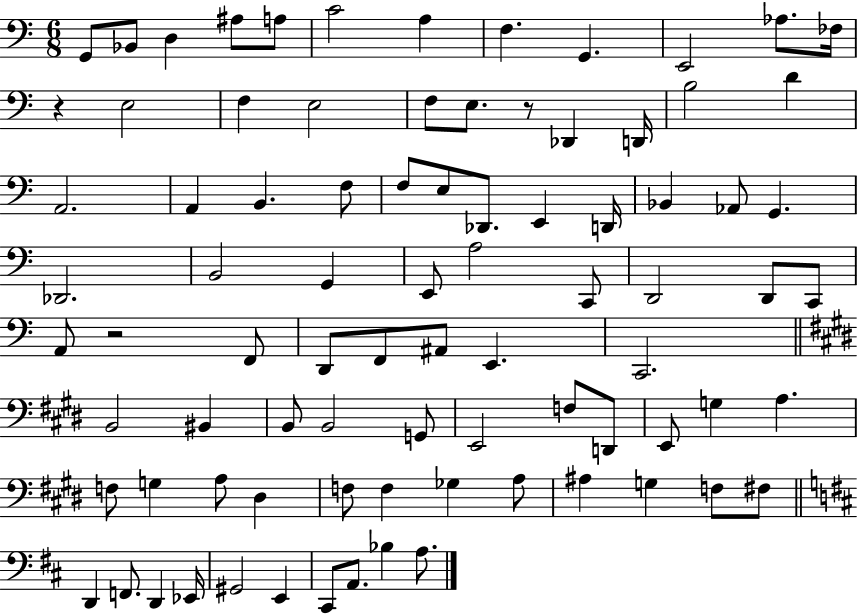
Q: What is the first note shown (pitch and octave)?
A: G2